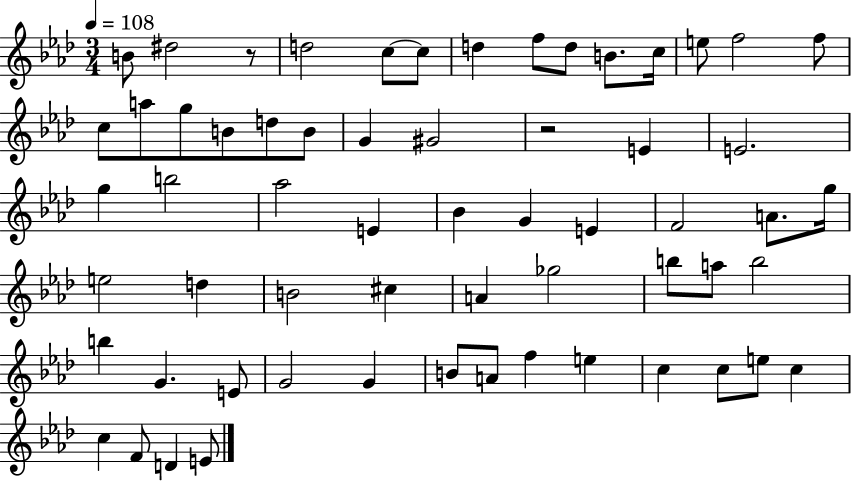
X:1
T:
M:3/4
L:1/8
Q:1/4=108
K:Ab
=B ^d4 z | =d4 c- c | =d2 f =d =B3/2 c/2 | =e f4 f |
c =a g =B =d =B | G2 ^G4 | z4 =E2 | =E6 |
g2 =b4 | a4 =E2 | B2 G2 =E2 | F4 =A3/2 g/2 |
=e4 =d2 | =B4 ^c2 | =A2 _g4 | =b =a =b4 |
=b2 G3 =E | G4 G2 | =B =A f2 =e2 | c2 c =e c2 |
c2 F =D2 =E |]